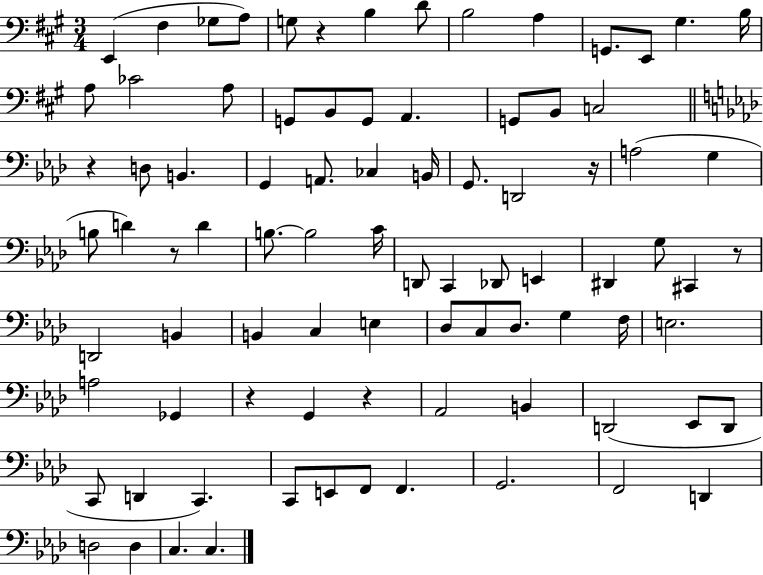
E2/q F#3/q Gb3/e A3/e G3/e R/q B3/q D4/e B3/h A3/q G2/e. E2/e G#3/q. B3/s A3/e Cb4/h A3/e G2/e B2/e G2/e A2/q. G2/e B2/e C3/h R/q D3/e B2/q. G2/q A2/e. Cb3/q B2/s G2/e. D2/h R/s A3/h G3/q B3/e D4/q R/e D4/q B3/e. B3/h C4/s D2/e C2/q Db2/e E2/q D#2/q G3/e C#2/q R/e D2/h B2/q B2/q C3/q E3/q Db3/e C3/e Db3/e. G3/q F3/s E3/h. A3/h Gb2/q R/q G2/q R/q Ab2/h B2/q D2/h Eb2/e D2/e C2/e D2/q C2/q. C2/e E2/e F2/e F2/q. G2/h. F2/h D2/q D3/h D3/q C3/q. C3/q.